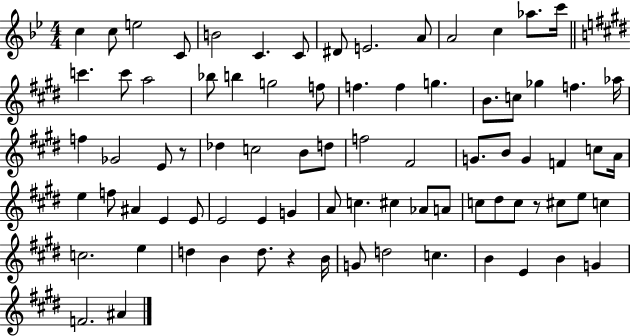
C5/q C5/e E5/h C4/e B4/h C4/q. C4/e D#4/e E4/h. A4/e A4/h C5/q Ab5/e. C6/s C6/q. C6/e A5/h Bb5/e B5/q G5/h F5/e F5/q. F5/q G5/q. B4/e. C5/e Gb5/q F5/q. Ab5/s F5/q Gb4/h E4/e R/e Db5/q C5/h B4/e D5/e F5/h F#4/h G4/e. B4/e G4/q F4/q C5/e A4/s E5/q F5/e A#4/q E4/q E4/e E4/h E4/q G4/q A4/e C5/q. C#5/q Ab4/e A4/e C5/e D#5/e C5/e R/e C#5/e E5/e C5/q C5/h. E5/q D5/q B4/q D5/e. R/q B4/s G4/e D5/h C5/q. B4/q E4/q B4/q G4/q F4/h. A#4/q